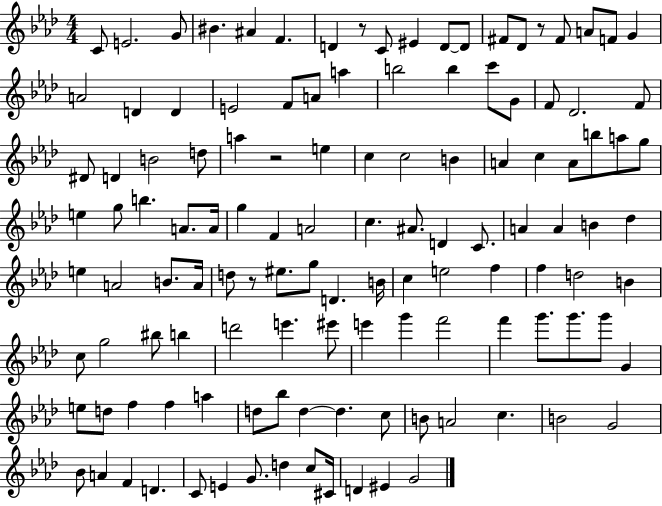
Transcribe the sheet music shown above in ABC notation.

X:1
T:
M:4/4
L:1/8
K:Ab
C =E6 G | ^B3 ^A2 F3 | =D2 z C ^E2 =D- =D | ^F D z ^F =A =F G2 |
=A4 =D2 =D2 | =E4 F =A =a2 | =b4 =b2 c' G | F D6 F |
^D =D2 =B4 =d | =a2 z4 =e2 | c2 c4 =B2 | =A2 c2 =A =b =a g |
=e2 g =b3 =A3/2 =A/2 | g2 F2 =A4 | c3 ^A3/2 =D2 C3/2 | =A2 =A2 =B2 d2 |
=e2 =A4 =B3/2 =A/2 | =d z ^e3/2 g =D3 =B/2 | c2 =e4 f2 | f2 =d4 =B2 |
c g4 ^b =b2 | =d'4 =e'3 ^e' | =e'2 g'2 f'4 | f'2 g'3/2 g'3/2 g' G2 |
=e =d f2 f2 =a2 | =d b =d2- =d3 c | =B =A4 c3 | =B4 G4 |
B =A2 F2 =D3 | C =E2 G3/2 =d2 c ^C/2 | =D2 ^E2 G4 |]